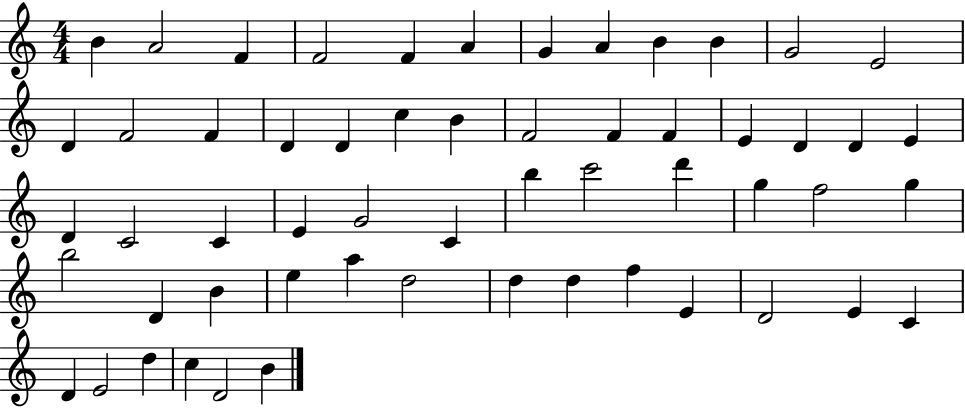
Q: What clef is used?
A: treble